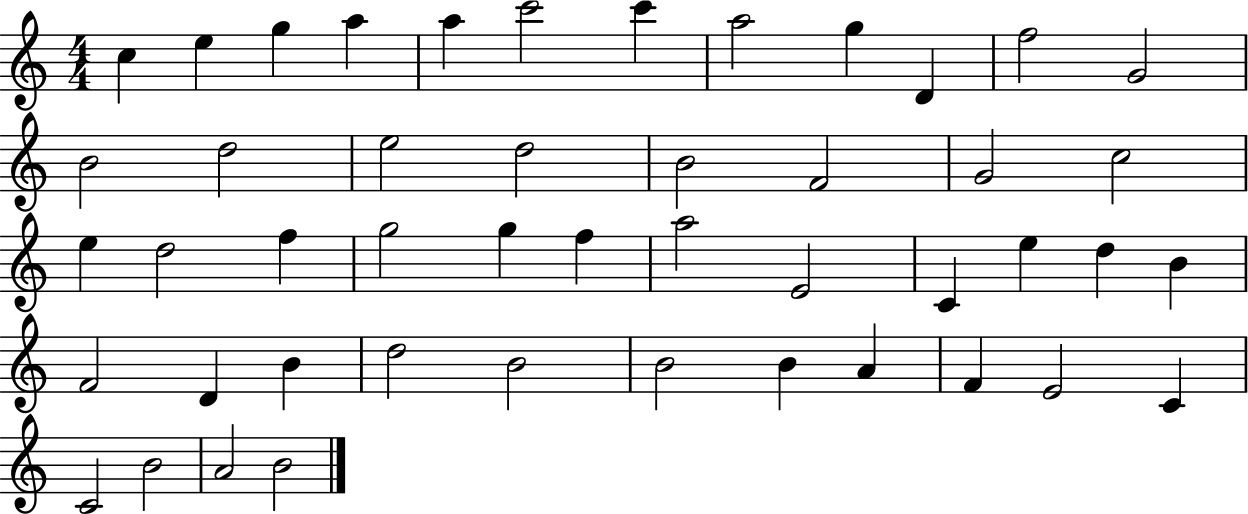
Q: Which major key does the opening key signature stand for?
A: C major